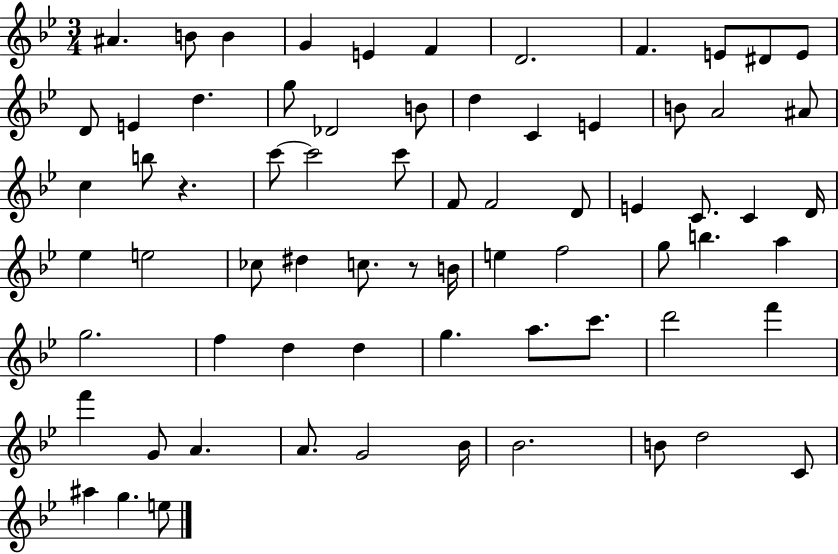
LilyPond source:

{
  \clef treble
  \numericTimeSignature
  \time 3/4
  \key bes \major
  ais'4. b'8 b'4 | g'4 e'4 f'4 | d'2. | f'4. e'8 dis'8 e'8 | \break d'8 e'4 d''4. | g''8 des'2 b'8 | d''4 c'4 e'4 | b'8 a'2 ais'8 | \break c''4 b''8 r4. | c'''8~ c'''2 c'''8 | f'8 f'2 d'8 | e'4 c'8. c'4 d'16 | \break ees''4 e''2 | ces''8 dis''4 c''8. r8 b'16 | e''4 f''2 | g''8 b''4. a''4 | \break g''2. | f''4 d''4 d''4 | g''4. a''8. c'''8. | d'''2 f'''4 | \break f'''4 g'8 a'4. | a'8. g'2 bes'16 | bes'2. | b'8 d''2 c'8 | \break ais''4 g''4. e''8 | \bar "|."
}